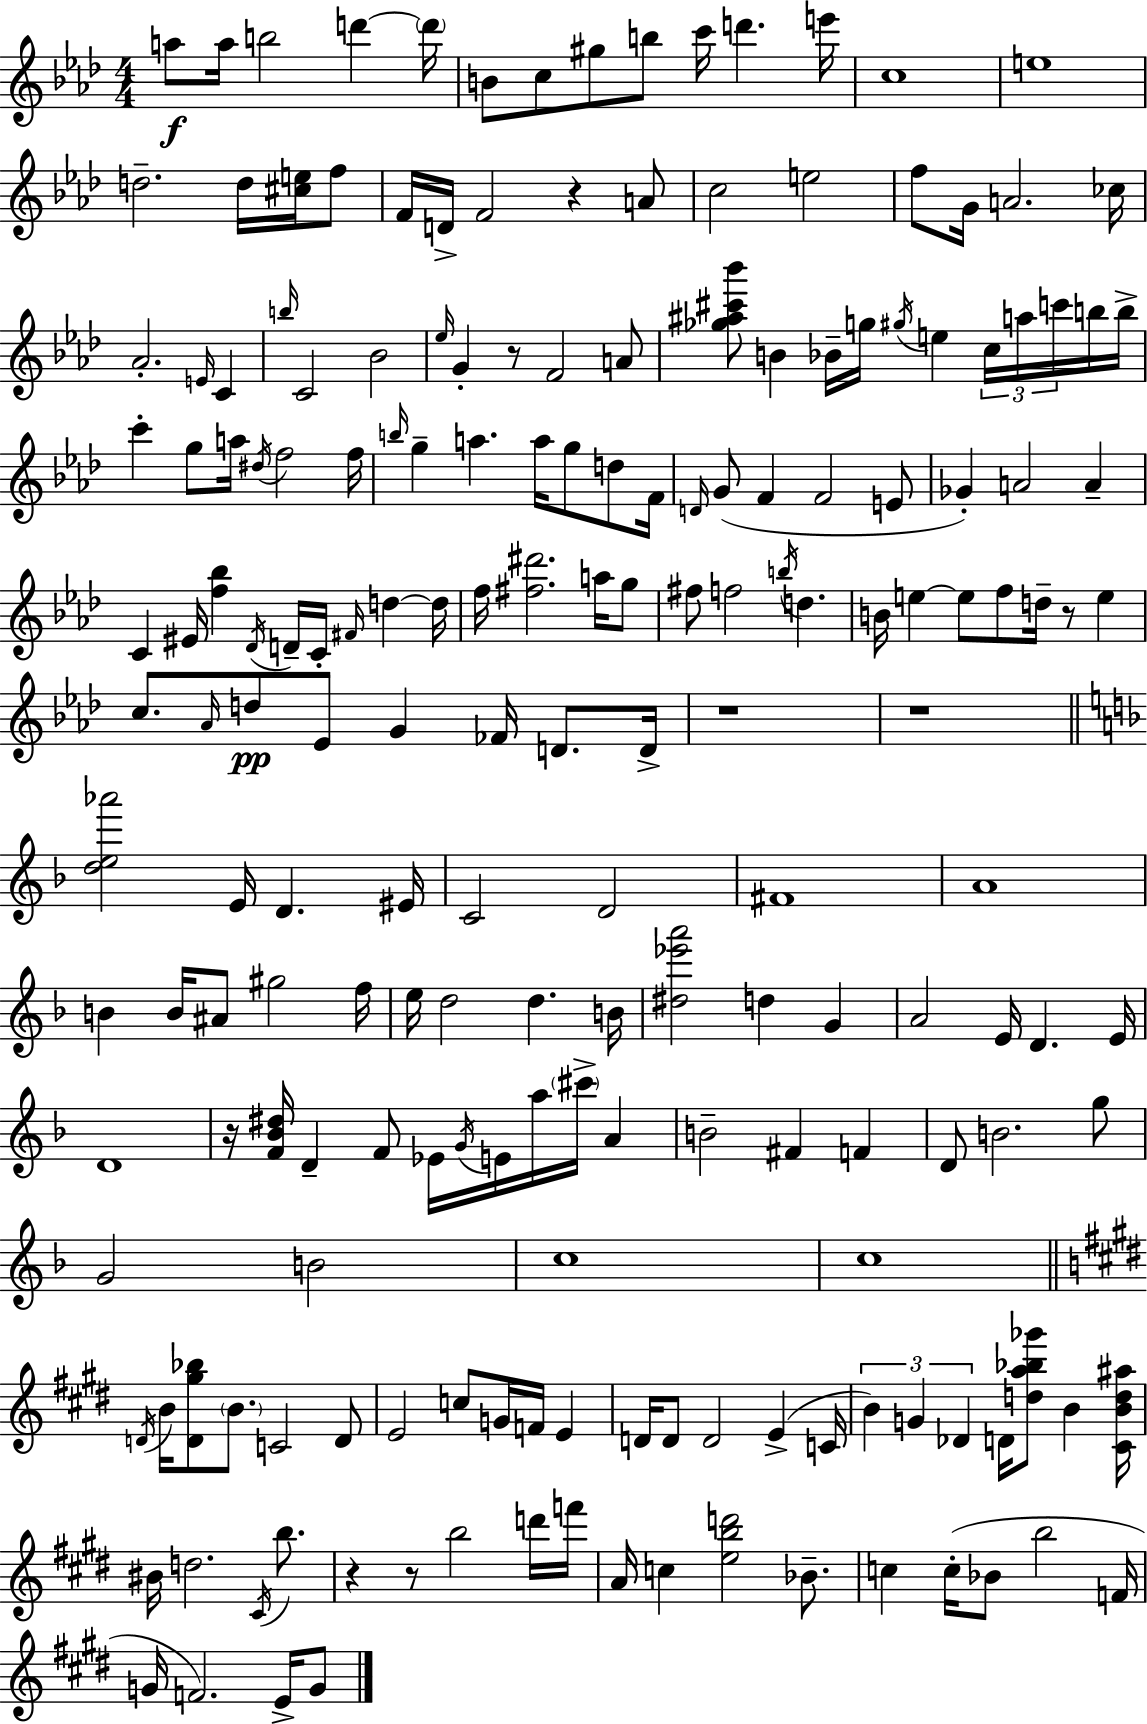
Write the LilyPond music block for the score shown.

{
  \clef treble
  \numericTimeSignature
  \time 4/4
  \key f \minor
  a''8\f a''16 b''2 d'''4~ \parenthesize d'''16 | b'8 c''8 gis''8 b''8 c'''16 d'''4. e'''16 | c''1 | e''1 | \break d''2.-- d''16 <cis'' e''>16 f''8 | f'16 d'16-> f'2 r4 a'8 | c''2 e''2 | f''8 g'16 a'2. ces''16 | \break aes'2.-. \grace { e'16 } c'4 | \grace { b''16 } c'2 bes'2 | \grace { ees''16 } g'4-. r8 f'2 a'8 | <ges'' ais'' cis''' bes'''>8 b'4 bes'16-- g''16 \acciaccatura { gis''16 } e''4 \tuplet 3/2 { c''16 a''16 c'''16 } b''16 b''16-> | \break c'''4-. g''8 a''16 \acciaccatura { dis''16 } f''2 f''16 | \grace { b''16 } g''4-- a''4. a''16 g''8 d''8 f'16 | \grace { d'16 } g'8( f'4 f'2 e'8 | ges'4-.) a'2 a'4-- | \break c'4 eis'16 <f'' bes''>4 \acciaccatura { des'16 } d'16-- c'16-. \grace { fis'16 } d''4~ d''16 | f''16 <fis'' dis'''>2. a''16 g''8 | fis''8 f''2 \acciaccatura { b''16 } d''4. | b'16 e''4~ e''8 f''8 d''16-- r8 e''4 | \break c''8. \grace { aes'16 } d''8\pp ees'8 g'4 fes'16 d'8. d'16-> | r1 | r1 | \bar "||" \break \key f \major <d'' e'' aes'''>2 e'16 d'4. eis'16 | c'2 d'2 | fis'1 | a'1 | \break b'4 b'16 ais'8 gis''2 f''16 | e''16 d''2 d''4. b'16 | <dis'' ees''' a'''>2 d''4 g'4 | a'2 e'16 d'4. e'16 | \break d'1 | r16 <f' bes' dis''>16 d'4-- f'8 ees'16 \acciaccatura { g'16 } e'16 a''16 \parenthesize cis'''16-> a'4 | b'2-- fis'4 f'4 | d'8 b'2. g''8 | \break g'2 b'2 | c''1 | c''1 | \bar "||" \break \key e \major \acciaccatura { d'16 } b'16 <d' gis'' bes''>8 \parenthesize b'8. c'2 d'8 | e'2 c''8 g'16 f'16 e'4 | d'16 d'8 d'2 e'4->( c'16 | \tuplet 3/2 { b'4) g'4 des'4 } d'16 <d'' a'' bes'' ges'''>8 b'4 <cis' b' d'' ais''>16 | \break bis'16 d''2. \acciaccatura { cis'16 } b''8. | r4 r8 b''2 d'''16 f'''16 | a'16 c''4 <e'' b'' d'''>2 bes'8.-- | c''4 c''16-.( bes'8 b''2 f'16 | \break g'16 f'2.) e'16-> g'8 | \bar "|."
}